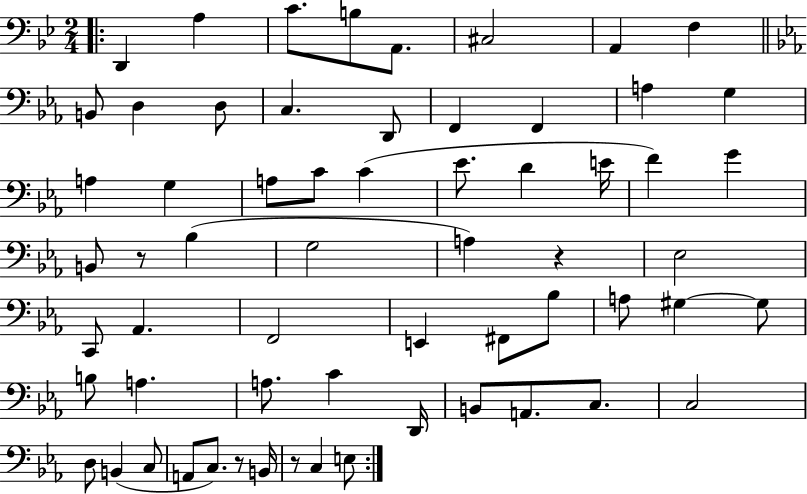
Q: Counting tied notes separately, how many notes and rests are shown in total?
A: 62